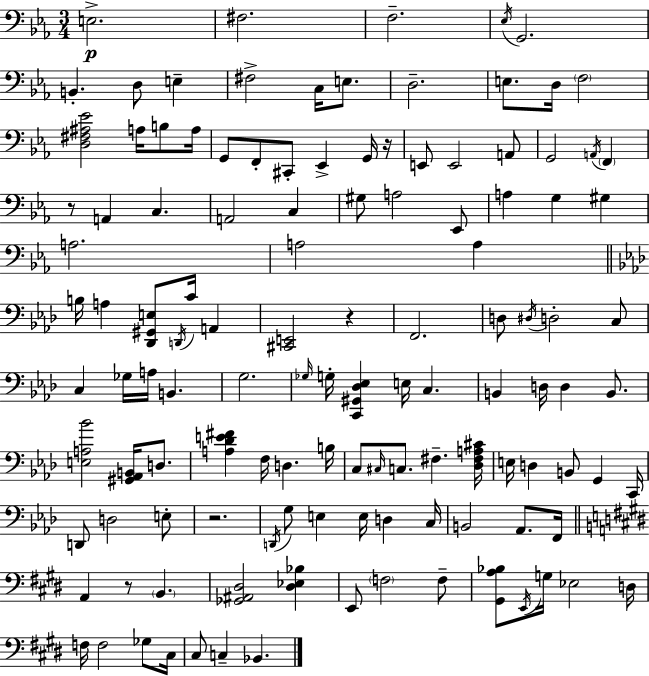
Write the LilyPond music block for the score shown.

{
  \clef bass
  \numericTimeSignature
  \time 3/4
  \key c \minor
  e2.->\p | fis2. | f2.-- | \acciaccatura { ees16 } g,2. | \break b,4.-. d8 e4-- | fis2-> c16 e8. | d2.-- | e8. d16 \parenthesize f2 | \break <d fis ais ees'>2 a16 b8 a16 | g,8 f,8-. cis,8-. ees,4-> g,16 r16 | e,8 e,2 a,8 | g,2 \acciaccatura { a,16 } \parenthesize f,4 | \break r8 a,4 c4. | a,2 c4 | gis8 a2 ees,8 | a4 g4 gis4 | \break a2. | a2 a4 | \bar "||" \break \key f \minor b16 a4 <des, gis, e>8 \acciaccatura { d,16 } c'16 a,4 | <cis, e,>2 r4 | f,2. | d8 \acciaccatura { dis16 } d2-. c8 | \break c4 ges16 a16 b,4. | g2. | \grace { ges16 } g16-. <c, gis, des ees>4 e16 c4. | b,4 d16 d4 b,8. | \break <e a bes'>2 <gis, aes, b,>16 d8. | <a des' e' fis'>4 f16 d4. b16 | c8 \grace { cis16 } c8. fis4.-- <des fis a cis'>16 | e16 d4 b,8 g,4 c,16 | \break d,8 d2 e8-. | r2. | \acciaccatura { d,16 } g8 e4 e16 d4 c16 | b,2 aes,8. f,16 | \break \bar "||" \break \key e \major a,4 r8 \parenthesize b,4. | <ges, ais, dis>2 <dis ees bes>4 | e,8 \parenthesize f2 f8-- | <gis, a bes>8 \acciaccatura { e,16 } g16 ees2 d16 | \break f16 f2 ges8 cis16 | cis8 c4-- bes,4. | \bar "|."
}